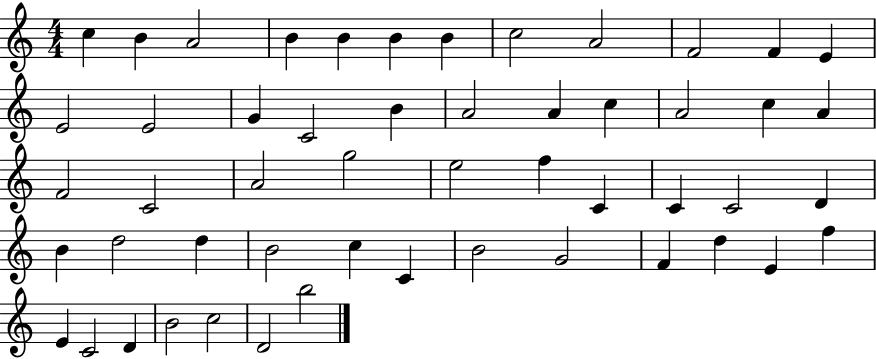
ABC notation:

X:1
T:
M:4/4
L:1/8
K:C
c2 B2 A4 | B2 B2 B2 B2 | c4 A4 | F4 F2 E2 |
E4 E4 | G2 C4 B2 | A4 A2 c2 | A4 c2 A2 |
F4 C4 | A4 g4 | e4 f2 C2 | C2 C4 D2 |
B2 d4 d2 | B4 c2 C2 | B4 G4 | F2 d2 E2 f2 |
E2 C4 D2 | B4 c4 | D4 b4 |]